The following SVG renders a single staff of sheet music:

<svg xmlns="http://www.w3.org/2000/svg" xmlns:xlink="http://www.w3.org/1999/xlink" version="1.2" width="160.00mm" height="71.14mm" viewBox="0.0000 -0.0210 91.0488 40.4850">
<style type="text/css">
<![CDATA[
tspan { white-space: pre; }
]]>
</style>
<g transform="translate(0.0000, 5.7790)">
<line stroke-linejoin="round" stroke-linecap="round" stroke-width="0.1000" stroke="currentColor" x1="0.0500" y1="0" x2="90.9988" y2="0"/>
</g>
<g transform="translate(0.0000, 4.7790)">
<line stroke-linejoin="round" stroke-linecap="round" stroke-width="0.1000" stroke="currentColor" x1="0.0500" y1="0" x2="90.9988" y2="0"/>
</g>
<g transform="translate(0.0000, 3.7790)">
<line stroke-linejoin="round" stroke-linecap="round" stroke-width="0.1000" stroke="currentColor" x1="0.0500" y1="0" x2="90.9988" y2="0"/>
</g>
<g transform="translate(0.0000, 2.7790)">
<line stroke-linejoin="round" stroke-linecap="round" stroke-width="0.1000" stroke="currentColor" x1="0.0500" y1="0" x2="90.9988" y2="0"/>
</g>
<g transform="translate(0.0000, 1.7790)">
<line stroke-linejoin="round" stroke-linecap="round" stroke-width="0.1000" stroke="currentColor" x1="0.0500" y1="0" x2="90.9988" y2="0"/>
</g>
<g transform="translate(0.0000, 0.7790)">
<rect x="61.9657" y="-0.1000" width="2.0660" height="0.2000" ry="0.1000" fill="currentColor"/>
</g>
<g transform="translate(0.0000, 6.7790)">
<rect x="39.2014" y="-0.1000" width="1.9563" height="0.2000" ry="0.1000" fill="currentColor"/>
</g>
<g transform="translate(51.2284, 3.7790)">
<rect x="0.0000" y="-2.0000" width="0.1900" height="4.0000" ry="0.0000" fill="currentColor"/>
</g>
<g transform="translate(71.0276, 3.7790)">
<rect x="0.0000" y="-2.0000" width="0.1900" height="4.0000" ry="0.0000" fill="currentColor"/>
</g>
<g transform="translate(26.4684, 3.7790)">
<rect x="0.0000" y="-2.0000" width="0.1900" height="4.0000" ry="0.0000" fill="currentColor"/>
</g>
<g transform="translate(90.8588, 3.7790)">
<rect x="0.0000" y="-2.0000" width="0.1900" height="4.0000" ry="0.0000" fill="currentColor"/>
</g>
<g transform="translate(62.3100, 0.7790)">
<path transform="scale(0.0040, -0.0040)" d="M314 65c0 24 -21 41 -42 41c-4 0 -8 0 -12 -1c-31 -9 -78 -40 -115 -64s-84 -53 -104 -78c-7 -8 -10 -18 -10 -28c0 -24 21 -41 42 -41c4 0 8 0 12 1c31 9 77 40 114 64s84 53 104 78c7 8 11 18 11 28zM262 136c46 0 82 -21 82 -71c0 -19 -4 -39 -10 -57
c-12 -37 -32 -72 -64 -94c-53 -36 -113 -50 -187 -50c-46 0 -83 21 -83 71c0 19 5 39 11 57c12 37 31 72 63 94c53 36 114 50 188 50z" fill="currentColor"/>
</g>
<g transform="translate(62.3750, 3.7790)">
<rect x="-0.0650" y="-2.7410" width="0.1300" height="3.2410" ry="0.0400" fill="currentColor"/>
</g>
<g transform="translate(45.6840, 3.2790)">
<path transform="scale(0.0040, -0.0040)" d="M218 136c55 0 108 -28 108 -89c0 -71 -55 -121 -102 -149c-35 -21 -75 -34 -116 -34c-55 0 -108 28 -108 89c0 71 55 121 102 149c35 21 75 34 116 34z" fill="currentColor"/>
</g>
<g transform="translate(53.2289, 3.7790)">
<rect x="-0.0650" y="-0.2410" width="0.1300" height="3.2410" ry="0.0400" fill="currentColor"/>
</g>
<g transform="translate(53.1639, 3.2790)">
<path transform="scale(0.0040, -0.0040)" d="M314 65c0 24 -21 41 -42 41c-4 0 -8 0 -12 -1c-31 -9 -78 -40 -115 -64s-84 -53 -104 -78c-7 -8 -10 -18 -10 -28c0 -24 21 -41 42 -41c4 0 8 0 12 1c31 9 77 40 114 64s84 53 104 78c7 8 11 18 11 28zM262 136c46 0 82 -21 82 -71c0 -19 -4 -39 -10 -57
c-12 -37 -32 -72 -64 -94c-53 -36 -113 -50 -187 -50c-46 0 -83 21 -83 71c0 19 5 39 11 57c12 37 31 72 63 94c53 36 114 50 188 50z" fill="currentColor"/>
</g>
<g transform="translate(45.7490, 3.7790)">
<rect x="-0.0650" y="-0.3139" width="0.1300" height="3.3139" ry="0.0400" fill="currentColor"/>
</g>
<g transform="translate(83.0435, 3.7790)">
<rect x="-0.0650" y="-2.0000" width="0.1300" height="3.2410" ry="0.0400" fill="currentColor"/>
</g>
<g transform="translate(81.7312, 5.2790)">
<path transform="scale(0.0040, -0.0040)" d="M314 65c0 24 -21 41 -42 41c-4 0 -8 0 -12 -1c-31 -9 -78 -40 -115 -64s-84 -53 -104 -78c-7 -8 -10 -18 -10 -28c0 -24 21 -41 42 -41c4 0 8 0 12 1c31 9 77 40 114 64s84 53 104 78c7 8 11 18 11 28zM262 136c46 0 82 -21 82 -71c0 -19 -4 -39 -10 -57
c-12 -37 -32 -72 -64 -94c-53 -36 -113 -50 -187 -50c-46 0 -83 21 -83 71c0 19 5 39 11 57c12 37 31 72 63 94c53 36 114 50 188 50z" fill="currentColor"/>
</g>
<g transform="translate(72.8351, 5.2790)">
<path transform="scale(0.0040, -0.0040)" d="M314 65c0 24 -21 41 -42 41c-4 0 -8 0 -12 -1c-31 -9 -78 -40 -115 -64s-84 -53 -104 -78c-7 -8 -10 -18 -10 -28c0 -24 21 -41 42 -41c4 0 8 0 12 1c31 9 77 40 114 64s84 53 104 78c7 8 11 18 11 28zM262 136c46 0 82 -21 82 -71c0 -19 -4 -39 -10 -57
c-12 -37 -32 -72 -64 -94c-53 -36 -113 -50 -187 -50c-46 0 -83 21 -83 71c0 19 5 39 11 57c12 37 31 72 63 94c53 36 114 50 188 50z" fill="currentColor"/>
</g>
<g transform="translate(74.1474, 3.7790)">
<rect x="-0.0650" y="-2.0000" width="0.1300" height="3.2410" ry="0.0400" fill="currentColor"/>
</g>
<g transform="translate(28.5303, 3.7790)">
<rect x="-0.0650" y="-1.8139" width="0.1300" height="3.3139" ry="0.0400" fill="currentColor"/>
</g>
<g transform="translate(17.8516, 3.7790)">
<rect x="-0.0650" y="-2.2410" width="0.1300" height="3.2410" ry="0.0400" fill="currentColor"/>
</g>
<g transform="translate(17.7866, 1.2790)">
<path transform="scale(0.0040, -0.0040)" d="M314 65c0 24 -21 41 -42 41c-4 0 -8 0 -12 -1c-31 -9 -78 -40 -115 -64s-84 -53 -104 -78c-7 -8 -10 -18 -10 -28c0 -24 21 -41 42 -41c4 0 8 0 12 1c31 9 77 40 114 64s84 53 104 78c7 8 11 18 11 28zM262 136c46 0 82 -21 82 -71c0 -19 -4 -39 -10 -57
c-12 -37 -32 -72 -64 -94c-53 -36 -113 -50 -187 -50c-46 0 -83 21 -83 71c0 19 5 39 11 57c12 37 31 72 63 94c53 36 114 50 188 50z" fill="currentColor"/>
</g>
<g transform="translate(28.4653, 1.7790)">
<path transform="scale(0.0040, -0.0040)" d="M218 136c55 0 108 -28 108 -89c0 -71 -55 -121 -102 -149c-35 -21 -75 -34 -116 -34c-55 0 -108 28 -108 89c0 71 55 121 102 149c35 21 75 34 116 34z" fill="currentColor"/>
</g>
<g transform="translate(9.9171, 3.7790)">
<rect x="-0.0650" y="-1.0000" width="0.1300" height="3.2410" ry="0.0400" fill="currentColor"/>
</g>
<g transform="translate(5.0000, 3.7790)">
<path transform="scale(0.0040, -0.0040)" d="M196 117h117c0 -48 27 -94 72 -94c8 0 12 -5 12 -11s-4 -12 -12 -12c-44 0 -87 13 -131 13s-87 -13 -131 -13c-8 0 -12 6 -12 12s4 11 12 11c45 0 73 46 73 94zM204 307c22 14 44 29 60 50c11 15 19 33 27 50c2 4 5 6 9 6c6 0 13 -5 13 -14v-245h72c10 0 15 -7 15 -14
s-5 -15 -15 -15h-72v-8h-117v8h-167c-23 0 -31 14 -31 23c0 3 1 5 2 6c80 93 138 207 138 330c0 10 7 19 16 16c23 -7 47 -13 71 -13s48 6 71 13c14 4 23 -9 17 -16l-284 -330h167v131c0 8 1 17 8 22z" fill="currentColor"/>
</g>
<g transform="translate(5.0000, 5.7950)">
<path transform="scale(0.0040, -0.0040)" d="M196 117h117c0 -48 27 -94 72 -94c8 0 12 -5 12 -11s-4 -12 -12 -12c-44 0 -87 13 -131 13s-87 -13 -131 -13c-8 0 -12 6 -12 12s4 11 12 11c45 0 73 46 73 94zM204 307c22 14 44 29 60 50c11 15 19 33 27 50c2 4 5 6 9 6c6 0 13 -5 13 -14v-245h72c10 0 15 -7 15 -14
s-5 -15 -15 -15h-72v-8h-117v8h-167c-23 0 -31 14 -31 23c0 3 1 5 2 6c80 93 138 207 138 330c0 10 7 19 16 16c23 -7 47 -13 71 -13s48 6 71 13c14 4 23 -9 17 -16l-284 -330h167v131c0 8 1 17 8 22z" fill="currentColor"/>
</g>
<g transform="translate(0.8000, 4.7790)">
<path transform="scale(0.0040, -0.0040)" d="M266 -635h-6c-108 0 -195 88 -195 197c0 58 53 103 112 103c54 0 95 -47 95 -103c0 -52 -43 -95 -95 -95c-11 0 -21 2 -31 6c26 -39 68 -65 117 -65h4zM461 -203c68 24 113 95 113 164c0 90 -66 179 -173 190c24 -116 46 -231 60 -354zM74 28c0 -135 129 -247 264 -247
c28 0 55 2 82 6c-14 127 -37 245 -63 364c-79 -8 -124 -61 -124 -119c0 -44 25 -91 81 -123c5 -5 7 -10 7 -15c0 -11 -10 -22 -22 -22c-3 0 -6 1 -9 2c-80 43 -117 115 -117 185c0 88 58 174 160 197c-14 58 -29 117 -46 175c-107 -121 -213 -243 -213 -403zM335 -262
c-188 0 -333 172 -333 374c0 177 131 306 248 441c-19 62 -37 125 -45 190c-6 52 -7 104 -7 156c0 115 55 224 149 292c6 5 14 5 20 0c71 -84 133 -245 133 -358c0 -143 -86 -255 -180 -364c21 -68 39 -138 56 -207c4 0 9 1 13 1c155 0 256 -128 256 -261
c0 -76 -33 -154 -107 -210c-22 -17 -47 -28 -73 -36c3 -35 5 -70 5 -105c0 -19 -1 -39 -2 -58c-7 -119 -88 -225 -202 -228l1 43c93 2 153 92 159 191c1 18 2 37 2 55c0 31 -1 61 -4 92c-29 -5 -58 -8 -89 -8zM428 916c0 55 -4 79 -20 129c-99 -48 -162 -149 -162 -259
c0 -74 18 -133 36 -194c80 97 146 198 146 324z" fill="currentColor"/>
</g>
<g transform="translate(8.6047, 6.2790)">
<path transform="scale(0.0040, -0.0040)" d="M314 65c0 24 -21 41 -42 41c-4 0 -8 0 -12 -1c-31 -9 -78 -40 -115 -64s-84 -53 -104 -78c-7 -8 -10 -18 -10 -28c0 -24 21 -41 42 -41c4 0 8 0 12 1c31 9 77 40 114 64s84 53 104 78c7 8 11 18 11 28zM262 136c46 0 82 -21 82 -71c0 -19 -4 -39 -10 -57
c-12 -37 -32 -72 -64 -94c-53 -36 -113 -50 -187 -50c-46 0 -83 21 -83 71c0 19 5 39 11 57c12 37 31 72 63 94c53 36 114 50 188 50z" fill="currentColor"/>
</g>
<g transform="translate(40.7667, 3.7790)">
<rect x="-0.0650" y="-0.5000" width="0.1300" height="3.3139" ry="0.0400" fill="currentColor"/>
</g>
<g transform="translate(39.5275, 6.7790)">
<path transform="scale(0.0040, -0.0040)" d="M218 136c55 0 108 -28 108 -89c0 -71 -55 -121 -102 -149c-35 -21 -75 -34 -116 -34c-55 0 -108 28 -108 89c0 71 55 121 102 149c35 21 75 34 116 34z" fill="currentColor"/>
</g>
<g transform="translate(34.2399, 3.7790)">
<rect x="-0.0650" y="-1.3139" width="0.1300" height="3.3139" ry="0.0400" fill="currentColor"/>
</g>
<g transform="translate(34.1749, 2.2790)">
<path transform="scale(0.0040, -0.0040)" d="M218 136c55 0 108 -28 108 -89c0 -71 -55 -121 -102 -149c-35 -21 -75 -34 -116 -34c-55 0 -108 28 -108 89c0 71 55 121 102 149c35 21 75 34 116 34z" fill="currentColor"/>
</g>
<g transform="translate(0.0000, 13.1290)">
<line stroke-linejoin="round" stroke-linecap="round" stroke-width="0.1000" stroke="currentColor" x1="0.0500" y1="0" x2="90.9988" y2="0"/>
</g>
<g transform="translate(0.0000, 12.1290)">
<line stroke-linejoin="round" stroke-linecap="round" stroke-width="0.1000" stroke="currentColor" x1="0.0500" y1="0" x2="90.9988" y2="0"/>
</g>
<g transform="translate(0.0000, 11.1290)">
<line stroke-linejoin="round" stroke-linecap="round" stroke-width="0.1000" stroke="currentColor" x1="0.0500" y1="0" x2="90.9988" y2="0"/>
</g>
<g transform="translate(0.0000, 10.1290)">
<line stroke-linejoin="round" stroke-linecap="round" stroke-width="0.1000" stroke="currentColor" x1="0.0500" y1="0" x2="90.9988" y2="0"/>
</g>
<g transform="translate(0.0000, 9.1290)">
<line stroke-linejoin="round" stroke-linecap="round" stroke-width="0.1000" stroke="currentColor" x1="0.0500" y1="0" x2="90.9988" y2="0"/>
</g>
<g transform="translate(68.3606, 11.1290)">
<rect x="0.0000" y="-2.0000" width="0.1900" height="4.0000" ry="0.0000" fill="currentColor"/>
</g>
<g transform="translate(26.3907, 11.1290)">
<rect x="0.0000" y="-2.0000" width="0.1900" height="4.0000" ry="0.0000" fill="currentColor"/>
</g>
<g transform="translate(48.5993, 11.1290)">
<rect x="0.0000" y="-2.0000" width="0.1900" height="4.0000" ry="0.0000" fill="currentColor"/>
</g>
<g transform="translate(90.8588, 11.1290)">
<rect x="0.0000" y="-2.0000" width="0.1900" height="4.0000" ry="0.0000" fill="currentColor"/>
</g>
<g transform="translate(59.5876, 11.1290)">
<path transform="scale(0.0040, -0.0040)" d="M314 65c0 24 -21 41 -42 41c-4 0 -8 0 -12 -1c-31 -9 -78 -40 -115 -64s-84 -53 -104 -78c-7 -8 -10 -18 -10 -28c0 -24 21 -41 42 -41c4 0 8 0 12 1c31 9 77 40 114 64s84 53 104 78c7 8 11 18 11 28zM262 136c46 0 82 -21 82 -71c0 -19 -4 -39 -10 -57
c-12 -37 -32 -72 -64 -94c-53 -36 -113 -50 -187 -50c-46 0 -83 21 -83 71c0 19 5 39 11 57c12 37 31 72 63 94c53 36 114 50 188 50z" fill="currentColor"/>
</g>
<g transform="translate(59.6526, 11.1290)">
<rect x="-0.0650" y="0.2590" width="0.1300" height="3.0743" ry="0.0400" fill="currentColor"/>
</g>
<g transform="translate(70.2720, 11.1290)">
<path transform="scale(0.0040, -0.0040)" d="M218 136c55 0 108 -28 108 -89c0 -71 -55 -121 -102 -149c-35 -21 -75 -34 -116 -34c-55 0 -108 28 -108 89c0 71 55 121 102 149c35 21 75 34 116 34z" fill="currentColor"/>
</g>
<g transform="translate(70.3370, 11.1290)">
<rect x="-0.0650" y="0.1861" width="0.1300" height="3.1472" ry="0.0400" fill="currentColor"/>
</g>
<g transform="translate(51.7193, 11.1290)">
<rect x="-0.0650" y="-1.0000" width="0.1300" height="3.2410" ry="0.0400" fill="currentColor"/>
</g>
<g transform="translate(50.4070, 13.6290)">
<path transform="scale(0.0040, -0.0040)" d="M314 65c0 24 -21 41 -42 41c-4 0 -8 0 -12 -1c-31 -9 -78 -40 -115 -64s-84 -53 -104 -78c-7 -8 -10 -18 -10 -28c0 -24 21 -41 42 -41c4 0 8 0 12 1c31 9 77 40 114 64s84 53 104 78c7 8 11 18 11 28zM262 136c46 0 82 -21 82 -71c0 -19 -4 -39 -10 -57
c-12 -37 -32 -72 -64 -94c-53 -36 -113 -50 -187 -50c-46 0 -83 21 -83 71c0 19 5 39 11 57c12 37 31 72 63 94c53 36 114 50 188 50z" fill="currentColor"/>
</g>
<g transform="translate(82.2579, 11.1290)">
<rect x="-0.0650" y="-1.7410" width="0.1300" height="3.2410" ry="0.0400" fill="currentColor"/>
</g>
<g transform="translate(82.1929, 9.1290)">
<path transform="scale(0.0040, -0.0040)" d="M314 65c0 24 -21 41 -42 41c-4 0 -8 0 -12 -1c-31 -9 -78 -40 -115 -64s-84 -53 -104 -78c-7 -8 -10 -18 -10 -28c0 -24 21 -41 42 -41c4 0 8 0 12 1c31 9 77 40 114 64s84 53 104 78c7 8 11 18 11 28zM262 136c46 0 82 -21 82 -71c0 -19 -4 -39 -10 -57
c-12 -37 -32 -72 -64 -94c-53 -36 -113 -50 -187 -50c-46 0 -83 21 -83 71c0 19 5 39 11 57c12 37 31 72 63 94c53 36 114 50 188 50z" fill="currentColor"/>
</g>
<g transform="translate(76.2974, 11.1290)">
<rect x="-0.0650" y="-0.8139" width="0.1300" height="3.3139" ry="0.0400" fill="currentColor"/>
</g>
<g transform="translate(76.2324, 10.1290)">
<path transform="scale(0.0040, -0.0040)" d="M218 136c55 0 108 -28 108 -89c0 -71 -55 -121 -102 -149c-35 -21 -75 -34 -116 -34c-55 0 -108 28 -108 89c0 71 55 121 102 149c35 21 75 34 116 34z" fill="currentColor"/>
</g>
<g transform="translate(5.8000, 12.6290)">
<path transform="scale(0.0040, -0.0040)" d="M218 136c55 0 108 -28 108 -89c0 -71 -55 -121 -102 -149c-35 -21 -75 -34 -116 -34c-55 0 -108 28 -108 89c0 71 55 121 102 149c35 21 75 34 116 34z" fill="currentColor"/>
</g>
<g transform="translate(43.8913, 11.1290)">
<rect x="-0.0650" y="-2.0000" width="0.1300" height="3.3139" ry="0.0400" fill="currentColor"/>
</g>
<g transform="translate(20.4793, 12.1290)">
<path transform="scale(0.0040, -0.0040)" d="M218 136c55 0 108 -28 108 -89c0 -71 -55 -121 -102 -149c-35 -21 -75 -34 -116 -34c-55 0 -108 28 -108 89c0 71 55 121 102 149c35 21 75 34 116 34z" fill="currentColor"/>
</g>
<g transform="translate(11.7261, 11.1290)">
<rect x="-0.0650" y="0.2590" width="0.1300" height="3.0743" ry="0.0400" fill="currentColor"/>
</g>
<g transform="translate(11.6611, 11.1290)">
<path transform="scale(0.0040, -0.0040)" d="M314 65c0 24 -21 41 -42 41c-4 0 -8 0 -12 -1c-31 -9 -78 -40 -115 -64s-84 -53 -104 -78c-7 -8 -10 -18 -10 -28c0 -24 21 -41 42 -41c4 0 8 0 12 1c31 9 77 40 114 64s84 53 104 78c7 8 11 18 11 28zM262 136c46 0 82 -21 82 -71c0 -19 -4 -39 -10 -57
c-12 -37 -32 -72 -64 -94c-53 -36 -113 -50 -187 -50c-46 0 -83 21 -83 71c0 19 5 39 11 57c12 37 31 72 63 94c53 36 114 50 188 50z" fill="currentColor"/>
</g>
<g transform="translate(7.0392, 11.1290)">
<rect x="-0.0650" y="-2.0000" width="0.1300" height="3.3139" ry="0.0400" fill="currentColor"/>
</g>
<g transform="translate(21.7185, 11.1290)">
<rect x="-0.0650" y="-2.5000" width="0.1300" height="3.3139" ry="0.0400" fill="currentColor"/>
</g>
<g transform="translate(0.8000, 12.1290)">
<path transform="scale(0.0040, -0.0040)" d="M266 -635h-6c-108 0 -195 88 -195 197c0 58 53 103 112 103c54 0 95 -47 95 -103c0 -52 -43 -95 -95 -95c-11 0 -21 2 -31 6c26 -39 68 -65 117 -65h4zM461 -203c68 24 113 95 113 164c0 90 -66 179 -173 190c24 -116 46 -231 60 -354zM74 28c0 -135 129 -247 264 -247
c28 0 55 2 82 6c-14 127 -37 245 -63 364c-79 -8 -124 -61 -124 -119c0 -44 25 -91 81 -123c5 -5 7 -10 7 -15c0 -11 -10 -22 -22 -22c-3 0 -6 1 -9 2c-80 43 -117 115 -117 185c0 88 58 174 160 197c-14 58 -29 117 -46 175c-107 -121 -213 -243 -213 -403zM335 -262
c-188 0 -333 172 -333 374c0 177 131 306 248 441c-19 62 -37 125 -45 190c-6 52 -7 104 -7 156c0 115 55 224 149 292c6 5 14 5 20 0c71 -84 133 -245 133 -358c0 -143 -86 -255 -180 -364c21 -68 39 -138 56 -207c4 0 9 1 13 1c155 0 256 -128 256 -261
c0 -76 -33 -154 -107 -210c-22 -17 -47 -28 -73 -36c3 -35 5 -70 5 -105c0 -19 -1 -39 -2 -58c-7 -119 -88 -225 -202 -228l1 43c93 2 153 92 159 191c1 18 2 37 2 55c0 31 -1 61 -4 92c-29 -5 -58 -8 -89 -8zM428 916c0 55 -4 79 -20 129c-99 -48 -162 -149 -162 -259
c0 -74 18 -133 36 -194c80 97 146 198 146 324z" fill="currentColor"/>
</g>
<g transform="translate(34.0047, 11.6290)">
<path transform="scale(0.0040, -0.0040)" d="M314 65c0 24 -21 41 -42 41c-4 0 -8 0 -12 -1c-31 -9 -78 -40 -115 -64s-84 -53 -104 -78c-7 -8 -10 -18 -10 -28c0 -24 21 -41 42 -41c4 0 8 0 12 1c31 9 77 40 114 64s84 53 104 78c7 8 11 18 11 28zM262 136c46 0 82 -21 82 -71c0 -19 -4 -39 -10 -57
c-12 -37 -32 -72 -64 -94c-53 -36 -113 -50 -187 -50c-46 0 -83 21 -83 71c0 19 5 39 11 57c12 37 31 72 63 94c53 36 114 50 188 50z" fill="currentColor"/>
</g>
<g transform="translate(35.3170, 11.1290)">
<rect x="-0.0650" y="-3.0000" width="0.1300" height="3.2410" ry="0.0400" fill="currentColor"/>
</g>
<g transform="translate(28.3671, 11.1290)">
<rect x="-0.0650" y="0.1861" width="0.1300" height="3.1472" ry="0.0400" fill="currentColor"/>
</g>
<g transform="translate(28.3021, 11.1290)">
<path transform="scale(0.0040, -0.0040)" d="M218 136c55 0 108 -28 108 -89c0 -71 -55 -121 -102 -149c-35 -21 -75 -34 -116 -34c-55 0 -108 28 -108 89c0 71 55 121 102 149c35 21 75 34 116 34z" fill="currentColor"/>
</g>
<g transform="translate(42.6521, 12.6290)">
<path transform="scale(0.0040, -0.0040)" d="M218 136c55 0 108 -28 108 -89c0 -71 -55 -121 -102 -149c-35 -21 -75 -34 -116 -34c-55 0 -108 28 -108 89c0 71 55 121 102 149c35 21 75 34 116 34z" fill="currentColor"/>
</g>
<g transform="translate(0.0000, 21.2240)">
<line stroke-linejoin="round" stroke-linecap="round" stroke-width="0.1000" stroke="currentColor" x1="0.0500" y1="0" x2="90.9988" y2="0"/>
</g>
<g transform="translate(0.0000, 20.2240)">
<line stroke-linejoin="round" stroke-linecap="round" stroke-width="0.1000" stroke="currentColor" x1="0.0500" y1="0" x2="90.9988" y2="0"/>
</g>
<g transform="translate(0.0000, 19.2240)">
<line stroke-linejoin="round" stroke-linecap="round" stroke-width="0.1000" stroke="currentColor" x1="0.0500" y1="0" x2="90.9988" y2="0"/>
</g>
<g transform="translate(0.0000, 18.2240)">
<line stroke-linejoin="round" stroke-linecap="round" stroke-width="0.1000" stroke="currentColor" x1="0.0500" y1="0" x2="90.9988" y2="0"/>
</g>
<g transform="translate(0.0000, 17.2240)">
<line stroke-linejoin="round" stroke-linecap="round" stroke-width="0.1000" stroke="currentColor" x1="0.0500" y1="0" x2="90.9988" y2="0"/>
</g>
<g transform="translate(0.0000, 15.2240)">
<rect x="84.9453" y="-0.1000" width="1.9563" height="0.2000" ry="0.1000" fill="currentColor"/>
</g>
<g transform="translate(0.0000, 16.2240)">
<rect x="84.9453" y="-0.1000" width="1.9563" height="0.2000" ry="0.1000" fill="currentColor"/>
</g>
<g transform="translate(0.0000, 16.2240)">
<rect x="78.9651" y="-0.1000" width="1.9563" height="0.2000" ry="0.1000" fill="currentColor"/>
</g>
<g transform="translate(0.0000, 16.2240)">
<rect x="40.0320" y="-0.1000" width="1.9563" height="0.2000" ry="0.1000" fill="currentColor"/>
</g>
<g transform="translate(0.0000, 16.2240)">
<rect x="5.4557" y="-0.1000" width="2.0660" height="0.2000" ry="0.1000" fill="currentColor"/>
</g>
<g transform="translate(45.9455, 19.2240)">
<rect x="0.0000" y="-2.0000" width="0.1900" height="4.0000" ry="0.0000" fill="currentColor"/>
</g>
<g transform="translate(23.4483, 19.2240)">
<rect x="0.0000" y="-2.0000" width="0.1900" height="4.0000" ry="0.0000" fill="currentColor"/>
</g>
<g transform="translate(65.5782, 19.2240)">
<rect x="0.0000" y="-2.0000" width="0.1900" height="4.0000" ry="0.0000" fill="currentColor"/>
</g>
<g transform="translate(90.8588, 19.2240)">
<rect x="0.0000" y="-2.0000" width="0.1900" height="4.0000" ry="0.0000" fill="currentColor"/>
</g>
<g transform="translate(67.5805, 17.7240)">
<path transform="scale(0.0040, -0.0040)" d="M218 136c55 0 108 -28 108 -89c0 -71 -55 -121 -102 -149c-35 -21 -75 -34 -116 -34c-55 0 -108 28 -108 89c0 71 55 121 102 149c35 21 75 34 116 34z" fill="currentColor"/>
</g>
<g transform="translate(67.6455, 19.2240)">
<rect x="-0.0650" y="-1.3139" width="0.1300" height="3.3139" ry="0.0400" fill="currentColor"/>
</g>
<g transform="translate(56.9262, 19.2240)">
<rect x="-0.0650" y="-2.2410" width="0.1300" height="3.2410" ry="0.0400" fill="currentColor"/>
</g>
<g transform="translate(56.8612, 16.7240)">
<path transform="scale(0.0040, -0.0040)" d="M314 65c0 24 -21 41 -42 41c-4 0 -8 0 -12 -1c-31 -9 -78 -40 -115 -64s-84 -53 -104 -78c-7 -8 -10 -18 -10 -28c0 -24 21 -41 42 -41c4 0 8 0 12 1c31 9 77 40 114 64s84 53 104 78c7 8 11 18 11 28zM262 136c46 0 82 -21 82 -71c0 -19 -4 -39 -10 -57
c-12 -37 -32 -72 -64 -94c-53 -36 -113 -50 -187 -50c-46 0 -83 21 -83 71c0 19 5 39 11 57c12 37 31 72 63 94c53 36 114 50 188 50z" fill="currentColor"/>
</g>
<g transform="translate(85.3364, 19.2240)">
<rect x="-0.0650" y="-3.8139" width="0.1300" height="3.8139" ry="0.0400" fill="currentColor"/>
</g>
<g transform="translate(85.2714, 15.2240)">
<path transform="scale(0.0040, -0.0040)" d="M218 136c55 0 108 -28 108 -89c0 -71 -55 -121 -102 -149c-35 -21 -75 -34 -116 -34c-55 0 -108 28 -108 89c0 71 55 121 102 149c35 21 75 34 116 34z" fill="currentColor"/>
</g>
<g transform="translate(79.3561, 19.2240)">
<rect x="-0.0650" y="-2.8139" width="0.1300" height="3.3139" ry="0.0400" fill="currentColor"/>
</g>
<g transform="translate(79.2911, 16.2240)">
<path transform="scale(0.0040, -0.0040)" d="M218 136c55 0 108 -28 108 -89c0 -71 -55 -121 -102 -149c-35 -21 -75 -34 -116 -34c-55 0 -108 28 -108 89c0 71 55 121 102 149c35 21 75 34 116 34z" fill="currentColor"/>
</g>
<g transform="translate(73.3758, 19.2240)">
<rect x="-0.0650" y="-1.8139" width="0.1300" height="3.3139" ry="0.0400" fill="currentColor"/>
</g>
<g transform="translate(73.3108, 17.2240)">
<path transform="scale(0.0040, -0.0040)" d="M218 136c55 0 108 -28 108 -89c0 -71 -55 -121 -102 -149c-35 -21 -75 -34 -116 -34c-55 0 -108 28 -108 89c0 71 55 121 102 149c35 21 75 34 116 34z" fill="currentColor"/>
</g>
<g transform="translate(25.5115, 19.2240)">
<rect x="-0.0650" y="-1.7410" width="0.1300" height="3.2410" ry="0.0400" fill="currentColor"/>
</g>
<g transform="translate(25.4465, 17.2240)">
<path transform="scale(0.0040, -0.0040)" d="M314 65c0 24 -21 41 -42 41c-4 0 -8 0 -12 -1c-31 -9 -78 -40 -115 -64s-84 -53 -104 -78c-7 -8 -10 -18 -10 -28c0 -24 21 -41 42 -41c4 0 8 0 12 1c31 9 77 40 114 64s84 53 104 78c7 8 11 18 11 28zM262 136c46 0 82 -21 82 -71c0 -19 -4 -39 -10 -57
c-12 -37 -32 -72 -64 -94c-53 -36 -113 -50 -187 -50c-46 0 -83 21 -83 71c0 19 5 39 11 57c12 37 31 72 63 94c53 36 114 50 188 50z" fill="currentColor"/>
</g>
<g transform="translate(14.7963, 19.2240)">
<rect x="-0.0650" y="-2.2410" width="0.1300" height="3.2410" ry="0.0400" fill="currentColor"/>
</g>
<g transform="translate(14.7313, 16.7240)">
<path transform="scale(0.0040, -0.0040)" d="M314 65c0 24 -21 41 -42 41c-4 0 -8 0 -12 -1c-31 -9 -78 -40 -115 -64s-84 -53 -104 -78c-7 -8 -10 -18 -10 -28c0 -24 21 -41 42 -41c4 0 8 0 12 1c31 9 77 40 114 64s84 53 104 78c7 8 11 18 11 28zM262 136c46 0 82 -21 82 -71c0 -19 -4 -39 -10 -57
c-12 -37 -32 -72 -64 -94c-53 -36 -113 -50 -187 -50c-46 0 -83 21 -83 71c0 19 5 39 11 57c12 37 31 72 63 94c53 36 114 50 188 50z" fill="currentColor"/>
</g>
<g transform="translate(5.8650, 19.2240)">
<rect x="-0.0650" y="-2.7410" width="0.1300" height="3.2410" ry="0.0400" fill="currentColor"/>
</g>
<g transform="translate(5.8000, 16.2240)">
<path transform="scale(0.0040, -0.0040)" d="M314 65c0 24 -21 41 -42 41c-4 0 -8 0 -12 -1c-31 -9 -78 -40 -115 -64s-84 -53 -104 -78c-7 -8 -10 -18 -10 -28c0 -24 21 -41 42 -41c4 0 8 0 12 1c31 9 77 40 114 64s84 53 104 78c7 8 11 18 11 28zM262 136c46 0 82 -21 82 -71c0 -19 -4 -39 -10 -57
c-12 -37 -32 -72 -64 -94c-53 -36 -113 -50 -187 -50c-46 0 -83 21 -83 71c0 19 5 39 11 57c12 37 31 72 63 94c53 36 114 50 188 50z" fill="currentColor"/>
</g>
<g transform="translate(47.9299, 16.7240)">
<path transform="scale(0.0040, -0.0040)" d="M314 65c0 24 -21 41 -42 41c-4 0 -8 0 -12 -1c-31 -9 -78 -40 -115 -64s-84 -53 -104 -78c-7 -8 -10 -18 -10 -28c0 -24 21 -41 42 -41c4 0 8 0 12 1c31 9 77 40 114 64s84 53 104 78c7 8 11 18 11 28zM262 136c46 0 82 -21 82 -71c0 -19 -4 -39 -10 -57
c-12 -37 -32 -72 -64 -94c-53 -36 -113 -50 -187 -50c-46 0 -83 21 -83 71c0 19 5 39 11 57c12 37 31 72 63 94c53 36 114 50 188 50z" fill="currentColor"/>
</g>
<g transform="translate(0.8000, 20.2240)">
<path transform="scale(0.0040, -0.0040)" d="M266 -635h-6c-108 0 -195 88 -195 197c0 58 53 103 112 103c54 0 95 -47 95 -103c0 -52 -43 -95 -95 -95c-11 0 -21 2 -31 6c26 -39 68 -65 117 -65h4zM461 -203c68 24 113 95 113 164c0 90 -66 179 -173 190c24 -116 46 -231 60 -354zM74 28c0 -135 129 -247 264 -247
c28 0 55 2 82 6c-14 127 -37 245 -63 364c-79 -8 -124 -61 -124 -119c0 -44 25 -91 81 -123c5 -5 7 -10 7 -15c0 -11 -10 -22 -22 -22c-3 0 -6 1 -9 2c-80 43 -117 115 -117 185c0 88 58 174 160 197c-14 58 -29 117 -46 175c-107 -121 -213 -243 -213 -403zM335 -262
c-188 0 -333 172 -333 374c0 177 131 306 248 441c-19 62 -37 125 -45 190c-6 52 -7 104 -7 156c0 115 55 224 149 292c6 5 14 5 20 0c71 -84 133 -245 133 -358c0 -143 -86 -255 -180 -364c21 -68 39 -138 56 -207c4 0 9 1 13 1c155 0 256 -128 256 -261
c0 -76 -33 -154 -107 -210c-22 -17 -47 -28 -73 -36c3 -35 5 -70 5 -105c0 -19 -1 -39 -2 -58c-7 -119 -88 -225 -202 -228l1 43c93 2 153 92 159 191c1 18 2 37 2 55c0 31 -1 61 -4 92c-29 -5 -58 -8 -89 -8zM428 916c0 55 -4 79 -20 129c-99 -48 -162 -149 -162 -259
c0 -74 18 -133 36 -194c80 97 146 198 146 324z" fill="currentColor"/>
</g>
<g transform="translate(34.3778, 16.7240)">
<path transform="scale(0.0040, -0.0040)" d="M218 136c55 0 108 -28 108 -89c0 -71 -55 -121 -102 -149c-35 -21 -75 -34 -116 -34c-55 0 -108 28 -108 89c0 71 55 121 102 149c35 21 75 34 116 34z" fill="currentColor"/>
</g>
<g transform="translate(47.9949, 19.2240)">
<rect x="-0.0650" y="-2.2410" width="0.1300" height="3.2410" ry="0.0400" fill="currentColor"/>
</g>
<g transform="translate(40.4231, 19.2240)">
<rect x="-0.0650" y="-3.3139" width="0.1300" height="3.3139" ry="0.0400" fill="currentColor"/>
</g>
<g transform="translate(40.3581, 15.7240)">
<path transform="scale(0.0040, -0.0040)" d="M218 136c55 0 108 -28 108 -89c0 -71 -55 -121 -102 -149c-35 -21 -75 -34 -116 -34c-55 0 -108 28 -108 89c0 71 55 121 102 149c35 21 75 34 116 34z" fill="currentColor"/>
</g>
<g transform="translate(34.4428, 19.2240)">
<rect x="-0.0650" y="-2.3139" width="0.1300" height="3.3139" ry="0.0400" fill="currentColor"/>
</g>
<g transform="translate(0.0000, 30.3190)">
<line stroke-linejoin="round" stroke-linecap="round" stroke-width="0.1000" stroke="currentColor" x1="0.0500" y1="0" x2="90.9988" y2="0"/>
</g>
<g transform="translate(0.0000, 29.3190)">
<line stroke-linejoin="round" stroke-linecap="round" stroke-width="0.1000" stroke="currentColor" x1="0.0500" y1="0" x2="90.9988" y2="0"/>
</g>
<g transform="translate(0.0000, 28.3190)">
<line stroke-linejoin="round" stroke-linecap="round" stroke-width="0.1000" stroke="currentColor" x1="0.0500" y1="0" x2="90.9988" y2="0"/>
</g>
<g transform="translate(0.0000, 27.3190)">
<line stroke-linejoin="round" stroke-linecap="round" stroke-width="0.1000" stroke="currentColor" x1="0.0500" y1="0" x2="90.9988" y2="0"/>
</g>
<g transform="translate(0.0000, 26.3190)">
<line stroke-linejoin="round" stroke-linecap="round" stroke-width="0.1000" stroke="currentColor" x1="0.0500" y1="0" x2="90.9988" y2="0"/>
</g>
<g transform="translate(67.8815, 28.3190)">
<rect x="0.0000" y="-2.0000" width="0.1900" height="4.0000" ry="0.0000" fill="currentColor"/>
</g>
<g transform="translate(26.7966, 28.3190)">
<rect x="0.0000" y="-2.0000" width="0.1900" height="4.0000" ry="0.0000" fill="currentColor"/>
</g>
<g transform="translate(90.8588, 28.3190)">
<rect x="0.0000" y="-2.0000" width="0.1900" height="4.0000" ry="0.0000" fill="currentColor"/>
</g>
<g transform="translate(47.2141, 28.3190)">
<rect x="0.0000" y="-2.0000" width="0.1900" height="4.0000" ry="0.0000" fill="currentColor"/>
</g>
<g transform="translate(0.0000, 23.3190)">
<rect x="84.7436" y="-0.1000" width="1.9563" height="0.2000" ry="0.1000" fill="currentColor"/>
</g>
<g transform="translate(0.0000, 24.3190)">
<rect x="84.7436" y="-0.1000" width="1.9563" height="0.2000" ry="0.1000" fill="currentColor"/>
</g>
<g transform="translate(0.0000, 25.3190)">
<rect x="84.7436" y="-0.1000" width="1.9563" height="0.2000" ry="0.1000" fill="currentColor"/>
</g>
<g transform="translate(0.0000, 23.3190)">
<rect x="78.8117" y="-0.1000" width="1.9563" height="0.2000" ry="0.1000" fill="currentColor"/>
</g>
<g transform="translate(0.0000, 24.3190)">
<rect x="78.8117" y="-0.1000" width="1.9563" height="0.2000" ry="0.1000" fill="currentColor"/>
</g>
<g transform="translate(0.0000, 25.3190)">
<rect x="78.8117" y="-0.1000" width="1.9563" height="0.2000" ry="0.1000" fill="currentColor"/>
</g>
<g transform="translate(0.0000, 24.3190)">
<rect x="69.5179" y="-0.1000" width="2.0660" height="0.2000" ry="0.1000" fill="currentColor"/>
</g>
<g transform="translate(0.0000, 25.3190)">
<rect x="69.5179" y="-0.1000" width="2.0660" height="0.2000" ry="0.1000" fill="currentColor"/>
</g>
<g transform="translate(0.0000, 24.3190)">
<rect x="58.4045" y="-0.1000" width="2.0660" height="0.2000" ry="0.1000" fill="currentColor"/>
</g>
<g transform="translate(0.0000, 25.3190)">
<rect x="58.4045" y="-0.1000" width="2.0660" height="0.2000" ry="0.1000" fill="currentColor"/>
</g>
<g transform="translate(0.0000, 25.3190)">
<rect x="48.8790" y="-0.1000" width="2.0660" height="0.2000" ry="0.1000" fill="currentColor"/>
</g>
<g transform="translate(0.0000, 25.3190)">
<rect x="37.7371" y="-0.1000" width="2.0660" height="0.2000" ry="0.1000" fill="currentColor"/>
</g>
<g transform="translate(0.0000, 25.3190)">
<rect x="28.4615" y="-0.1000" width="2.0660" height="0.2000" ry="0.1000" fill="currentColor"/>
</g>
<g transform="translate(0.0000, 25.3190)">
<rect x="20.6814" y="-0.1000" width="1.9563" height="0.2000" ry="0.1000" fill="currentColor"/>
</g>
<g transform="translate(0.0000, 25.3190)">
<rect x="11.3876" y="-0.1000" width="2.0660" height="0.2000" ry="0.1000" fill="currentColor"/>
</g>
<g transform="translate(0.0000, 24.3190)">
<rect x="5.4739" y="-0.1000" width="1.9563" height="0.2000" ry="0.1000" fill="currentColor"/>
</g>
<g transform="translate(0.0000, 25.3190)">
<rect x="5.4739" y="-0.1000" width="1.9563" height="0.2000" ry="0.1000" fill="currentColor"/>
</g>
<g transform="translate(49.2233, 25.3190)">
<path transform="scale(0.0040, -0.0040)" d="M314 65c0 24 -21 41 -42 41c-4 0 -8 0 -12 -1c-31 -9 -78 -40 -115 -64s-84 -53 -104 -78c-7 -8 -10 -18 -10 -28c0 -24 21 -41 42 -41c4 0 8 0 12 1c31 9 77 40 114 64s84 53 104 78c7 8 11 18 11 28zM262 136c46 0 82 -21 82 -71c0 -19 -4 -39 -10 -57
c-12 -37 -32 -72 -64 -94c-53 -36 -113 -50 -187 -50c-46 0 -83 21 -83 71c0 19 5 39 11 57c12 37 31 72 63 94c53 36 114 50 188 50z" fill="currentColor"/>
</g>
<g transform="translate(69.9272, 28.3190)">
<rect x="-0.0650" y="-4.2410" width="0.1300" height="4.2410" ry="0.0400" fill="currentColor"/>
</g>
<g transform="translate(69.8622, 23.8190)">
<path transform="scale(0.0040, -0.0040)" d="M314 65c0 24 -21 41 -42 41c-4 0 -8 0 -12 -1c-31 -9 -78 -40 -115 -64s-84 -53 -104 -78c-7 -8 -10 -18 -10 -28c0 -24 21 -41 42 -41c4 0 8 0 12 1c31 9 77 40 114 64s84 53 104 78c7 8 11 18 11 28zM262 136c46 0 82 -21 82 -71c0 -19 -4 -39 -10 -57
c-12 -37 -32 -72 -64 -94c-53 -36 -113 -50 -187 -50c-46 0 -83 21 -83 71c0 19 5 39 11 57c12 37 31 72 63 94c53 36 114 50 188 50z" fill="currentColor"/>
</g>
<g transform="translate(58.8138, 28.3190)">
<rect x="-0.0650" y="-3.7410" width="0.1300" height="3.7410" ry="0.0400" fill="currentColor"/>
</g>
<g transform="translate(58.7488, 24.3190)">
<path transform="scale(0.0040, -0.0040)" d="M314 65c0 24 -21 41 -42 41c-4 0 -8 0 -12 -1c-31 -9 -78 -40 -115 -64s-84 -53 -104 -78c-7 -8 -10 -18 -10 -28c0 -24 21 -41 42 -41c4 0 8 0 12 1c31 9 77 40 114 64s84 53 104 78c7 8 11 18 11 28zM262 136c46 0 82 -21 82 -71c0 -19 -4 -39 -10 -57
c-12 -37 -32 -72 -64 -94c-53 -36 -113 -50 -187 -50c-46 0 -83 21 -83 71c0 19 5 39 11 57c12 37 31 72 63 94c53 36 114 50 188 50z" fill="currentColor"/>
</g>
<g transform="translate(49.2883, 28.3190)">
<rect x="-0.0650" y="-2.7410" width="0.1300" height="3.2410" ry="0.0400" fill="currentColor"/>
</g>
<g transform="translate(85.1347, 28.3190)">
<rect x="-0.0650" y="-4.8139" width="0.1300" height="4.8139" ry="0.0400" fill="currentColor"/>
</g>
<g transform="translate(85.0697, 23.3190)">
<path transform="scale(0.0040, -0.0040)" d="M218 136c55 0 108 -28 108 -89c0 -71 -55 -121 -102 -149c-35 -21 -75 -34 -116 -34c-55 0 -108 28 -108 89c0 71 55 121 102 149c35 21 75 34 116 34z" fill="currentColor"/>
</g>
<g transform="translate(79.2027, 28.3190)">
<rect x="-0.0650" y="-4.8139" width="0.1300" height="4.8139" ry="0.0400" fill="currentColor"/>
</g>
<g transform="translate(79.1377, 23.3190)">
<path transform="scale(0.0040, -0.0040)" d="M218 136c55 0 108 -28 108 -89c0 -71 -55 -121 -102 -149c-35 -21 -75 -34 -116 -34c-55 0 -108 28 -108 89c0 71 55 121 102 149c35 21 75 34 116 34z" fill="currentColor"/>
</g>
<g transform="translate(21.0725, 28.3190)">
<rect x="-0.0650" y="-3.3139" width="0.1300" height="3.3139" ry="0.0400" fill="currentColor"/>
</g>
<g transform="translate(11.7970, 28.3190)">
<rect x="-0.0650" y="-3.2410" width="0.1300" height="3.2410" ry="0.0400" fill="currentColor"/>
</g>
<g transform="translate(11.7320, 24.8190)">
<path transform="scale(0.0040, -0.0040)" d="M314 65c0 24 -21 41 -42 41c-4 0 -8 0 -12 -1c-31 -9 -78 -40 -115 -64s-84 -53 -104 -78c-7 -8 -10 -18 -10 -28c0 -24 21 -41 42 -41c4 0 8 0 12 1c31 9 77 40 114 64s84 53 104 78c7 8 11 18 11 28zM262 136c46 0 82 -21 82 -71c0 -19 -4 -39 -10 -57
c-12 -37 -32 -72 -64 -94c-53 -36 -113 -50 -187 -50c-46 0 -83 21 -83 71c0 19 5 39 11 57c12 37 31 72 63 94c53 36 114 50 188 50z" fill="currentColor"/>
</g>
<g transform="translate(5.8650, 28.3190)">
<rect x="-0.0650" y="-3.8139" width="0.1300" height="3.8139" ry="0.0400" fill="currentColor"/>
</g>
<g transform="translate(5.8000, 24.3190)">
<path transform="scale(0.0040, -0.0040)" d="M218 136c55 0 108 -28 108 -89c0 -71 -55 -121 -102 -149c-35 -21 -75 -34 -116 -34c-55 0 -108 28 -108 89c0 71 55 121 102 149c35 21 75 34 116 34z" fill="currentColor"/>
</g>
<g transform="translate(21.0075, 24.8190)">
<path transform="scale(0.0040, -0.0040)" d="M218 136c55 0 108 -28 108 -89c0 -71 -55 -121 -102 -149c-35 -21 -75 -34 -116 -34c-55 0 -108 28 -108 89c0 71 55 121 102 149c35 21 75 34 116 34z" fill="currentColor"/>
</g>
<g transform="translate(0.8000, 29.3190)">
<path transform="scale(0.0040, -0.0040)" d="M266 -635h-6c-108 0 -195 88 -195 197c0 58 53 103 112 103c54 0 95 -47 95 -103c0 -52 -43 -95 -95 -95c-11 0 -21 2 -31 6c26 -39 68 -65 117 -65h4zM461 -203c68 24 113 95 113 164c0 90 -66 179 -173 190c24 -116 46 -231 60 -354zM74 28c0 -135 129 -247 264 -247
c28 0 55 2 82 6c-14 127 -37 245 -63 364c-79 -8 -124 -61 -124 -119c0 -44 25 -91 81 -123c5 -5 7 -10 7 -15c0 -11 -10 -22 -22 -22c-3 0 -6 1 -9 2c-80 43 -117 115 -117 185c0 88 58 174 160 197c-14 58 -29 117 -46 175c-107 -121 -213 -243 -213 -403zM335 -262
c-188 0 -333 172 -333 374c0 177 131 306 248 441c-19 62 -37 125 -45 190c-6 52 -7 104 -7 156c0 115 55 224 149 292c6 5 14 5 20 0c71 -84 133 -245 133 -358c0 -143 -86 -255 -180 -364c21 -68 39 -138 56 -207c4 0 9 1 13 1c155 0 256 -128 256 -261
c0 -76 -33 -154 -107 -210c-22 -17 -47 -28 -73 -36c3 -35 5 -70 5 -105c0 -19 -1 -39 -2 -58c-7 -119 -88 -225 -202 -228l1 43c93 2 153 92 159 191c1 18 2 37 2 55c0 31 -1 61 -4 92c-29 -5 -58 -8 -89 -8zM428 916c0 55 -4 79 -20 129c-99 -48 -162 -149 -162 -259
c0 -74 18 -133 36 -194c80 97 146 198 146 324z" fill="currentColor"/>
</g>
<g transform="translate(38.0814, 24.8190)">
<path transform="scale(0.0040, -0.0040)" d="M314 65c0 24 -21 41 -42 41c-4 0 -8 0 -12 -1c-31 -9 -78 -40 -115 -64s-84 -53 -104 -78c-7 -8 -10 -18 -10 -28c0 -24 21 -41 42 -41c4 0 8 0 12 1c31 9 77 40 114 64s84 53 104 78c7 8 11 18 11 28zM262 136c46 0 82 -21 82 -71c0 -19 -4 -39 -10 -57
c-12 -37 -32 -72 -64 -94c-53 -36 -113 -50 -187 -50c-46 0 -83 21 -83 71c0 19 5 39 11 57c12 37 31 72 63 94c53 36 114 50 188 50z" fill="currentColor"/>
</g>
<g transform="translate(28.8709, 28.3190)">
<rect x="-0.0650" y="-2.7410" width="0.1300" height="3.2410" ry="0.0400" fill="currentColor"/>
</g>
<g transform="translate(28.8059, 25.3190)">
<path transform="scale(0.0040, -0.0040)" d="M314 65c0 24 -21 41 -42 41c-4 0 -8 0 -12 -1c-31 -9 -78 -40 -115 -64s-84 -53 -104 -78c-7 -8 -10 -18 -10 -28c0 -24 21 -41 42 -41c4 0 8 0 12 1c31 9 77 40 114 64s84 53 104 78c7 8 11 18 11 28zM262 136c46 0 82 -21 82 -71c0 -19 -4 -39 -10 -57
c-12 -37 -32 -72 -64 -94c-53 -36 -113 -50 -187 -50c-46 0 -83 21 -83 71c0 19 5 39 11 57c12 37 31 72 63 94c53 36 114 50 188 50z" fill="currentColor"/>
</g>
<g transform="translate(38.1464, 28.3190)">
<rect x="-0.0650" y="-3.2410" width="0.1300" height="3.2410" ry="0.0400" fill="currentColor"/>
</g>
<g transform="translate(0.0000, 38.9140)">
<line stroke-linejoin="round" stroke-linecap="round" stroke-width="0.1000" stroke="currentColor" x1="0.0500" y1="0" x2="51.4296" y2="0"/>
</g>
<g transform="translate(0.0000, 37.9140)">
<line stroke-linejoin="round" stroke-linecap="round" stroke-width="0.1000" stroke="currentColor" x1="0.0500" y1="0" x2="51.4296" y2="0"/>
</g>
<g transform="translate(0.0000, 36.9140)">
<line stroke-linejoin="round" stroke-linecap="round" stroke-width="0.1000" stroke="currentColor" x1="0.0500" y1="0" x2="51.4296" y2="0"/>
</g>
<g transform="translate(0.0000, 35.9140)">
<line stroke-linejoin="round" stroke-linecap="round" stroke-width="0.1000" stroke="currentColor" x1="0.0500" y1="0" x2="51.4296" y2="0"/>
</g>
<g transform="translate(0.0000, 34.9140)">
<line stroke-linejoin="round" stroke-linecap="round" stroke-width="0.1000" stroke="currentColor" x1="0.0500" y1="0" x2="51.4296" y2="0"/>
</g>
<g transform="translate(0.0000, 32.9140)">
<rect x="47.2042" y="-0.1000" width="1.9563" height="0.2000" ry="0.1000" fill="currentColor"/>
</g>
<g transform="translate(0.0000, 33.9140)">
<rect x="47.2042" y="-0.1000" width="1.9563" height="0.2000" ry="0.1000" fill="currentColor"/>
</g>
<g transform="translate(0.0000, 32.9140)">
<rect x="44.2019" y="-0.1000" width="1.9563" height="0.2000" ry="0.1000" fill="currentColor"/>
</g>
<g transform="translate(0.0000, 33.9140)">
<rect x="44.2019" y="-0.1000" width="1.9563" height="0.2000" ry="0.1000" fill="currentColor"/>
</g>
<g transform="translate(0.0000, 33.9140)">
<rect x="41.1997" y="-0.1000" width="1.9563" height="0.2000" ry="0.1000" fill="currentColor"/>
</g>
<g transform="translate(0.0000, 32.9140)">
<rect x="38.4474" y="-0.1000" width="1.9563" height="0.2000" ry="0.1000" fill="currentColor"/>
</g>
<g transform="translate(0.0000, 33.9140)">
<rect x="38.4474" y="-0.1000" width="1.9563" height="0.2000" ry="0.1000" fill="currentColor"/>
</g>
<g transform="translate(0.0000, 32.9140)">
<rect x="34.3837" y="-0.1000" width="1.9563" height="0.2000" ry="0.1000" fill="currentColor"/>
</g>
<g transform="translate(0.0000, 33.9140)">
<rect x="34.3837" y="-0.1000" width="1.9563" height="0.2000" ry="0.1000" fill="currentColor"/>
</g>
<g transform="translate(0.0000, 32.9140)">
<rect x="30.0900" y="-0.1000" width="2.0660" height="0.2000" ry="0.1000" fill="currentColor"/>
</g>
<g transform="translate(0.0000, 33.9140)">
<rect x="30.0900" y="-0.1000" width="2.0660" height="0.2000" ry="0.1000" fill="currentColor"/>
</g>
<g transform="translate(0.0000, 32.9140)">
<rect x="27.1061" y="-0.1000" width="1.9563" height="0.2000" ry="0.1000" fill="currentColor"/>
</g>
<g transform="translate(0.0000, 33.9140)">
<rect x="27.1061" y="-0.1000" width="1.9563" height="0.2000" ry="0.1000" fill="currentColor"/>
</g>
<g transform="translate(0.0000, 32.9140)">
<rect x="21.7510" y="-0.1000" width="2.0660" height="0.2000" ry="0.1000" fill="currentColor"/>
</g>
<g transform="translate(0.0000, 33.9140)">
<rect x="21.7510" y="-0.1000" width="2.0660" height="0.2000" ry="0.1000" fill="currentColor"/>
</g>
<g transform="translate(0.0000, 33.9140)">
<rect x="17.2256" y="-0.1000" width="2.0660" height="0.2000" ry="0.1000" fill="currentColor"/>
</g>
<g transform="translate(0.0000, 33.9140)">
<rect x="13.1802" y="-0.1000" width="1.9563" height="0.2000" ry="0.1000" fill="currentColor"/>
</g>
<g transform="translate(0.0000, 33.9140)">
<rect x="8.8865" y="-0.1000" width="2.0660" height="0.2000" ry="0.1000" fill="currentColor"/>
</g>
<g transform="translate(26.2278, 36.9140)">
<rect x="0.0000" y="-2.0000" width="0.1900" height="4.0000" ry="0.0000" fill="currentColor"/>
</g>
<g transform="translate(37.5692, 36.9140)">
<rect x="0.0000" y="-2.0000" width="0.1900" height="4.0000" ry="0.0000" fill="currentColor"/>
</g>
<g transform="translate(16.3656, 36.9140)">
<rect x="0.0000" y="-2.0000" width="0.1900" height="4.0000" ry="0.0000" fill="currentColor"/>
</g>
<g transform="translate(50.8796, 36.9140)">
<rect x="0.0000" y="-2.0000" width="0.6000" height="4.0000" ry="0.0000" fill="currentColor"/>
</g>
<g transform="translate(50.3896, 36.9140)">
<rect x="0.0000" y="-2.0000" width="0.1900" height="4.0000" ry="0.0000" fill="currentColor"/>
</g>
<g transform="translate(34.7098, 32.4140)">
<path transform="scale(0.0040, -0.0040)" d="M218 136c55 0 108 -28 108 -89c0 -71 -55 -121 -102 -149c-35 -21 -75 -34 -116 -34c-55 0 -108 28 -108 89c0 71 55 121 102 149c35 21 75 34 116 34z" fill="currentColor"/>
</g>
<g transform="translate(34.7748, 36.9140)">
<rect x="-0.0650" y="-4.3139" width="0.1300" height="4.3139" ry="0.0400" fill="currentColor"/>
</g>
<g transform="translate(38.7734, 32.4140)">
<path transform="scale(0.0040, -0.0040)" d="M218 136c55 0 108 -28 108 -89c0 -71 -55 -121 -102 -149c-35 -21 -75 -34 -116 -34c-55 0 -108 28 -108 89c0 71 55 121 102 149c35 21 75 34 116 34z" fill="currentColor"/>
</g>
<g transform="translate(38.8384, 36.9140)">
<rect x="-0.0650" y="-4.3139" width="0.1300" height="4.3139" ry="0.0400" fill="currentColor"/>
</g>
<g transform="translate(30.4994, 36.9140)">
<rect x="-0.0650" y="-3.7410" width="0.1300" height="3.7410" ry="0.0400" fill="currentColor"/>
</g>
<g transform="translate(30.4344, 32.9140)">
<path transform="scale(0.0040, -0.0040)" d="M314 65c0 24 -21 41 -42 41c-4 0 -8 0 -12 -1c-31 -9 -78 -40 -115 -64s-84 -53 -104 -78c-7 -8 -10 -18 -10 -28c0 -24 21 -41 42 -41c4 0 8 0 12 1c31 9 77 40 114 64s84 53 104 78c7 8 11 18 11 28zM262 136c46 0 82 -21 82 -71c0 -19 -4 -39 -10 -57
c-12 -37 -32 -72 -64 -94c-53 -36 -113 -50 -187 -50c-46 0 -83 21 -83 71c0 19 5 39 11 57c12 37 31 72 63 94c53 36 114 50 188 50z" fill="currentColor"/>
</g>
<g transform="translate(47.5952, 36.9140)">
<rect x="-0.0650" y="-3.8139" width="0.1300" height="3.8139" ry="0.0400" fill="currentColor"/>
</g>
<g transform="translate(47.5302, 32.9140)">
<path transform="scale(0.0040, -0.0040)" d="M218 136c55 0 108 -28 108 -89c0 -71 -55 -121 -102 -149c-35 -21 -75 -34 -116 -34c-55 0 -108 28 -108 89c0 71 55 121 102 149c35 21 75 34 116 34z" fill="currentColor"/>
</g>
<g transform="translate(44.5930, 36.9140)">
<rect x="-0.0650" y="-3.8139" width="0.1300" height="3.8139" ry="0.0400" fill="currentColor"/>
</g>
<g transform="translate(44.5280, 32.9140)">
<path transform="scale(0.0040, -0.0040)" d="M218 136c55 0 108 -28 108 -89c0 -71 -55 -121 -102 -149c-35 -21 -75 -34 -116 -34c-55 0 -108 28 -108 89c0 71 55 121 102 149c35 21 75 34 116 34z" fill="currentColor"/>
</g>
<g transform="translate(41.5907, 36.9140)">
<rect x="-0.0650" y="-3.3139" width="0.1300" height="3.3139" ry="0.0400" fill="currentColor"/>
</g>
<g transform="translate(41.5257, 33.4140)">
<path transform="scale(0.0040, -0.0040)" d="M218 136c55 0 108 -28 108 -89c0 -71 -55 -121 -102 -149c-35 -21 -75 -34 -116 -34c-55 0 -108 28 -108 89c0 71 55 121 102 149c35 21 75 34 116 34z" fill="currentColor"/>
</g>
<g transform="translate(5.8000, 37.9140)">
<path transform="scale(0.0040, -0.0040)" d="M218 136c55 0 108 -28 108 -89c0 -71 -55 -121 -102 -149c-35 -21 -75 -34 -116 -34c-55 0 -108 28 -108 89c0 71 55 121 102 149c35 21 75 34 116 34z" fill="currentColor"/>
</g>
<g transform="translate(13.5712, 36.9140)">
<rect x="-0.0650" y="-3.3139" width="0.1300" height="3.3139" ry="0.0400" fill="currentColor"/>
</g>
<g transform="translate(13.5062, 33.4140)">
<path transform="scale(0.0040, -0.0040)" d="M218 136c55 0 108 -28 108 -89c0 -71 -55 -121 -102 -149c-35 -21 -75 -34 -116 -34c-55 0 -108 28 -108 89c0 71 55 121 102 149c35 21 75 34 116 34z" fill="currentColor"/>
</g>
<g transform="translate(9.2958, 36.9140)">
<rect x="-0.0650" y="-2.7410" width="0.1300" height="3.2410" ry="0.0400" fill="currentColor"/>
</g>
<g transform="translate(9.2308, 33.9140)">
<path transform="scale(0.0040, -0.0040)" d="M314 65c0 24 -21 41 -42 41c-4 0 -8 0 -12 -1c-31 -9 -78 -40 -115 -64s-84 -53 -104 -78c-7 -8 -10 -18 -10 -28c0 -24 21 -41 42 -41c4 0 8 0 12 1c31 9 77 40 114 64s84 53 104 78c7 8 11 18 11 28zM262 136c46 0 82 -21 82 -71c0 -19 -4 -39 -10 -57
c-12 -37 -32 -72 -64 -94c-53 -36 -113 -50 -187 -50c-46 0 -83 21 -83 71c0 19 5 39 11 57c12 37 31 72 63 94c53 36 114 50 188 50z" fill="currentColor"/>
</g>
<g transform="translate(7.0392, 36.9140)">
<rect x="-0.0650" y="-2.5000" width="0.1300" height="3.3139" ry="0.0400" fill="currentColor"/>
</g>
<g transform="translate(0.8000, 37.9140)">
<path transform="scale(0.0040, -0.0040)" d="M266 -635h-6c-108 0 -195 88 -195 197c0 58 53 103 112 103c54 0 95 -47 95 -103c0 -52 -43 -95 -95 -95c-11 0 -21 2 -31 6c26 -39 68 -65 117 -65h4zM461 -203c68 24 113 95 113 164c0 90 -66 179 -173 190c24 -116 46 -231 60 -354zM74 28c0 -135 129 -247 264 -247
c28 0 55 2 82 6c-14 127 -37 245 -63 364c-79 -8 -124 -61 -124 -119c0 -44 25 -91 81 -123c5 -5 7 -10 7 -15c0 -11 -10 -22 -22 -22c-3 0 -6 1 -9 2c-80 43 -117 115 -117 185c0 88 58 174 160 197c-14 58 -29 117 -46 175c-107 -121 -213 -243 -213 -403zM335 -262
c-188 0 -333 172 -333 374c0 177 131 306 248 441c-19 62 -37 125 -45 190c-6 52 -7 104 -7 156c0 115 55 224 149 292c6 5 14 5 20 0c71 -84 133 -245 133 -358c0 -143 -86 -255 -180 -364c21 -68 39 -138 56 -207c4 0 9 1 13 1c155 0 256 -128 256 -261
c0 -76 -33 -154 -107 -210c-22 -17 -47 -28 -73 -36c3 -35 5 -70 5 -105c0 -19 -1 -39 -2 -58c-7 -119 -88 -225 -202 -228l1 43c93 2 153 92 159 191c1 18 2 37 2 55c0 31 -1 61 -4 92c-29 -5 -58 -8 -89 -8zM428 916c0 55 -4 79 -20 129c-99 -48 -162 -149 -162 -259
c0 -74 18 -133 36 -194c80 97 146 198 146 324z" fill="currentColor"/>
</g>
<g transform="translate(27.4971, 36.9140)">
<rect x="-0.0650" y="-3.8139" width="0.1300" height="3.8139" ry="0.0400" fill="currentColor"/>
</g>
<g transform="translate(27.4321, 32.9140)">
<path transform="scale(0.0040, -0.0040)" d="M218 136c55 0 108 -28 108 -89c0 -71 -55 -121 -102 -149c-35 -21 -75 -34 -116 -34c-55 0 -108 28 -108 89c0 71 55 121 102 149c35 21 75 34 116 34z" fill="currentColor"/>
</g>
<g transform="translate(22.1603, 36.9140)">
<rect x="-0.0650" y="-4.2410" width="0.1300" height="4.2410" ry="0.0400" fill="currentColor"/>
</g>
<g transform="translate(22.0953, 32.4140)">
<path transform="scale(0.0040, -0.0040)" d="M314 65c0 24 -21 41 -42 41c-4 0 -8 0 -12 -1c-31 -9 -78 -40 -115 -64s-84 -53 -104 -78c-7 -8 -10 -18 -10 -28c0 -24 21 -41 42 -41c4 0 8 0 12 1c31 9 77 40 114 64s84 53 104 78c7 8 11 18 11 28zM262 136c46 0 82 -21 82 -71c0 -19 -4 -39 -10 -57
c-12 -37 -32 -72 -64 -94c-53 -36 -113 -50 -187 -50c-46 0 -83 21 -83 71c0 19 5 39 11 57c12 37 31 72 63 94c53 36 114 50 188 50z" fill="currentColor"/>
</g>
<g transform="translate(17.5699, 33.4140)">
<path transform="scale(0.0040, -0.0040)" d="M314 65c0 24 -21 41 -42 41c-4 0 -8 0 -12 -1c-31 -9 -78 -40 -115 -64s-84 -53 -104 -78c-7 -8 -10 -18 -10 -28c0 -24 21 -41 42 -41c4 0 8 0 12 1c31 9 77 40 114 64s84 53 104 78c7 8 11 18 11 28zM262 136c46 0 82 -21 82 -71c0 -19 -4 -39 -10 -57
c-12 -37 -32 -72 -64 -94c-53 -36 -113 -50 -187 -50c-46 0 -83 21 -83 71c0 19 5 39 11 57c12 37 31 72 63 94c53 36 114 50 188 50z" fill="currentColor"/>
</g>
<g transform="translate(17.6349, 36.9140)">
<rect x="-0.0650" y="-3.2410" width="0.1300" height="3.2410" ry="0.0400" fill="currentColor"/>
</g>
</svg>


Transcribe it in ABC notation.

X:1
T:
M:4/4
L:1/8
K:C
D4 g4 | f2 e2 C2 c2 | c4 a4 | F4 F4 |
F2 B4 G2 | B2 A4 F2 | D4 B4 | B2 d2 f4 |
a4 g4 | f4 g2 b2 | g4 g4 | e2 f2 a2 c'2 |
c'2 b4 b2 | a4 b4 | a4 c'4 | d'4 e'2 e'2 |
G2 a4 b2 | b4 d'4 | c'2 c'4 d'2 | d'2 b2 c'2 c'2 |]